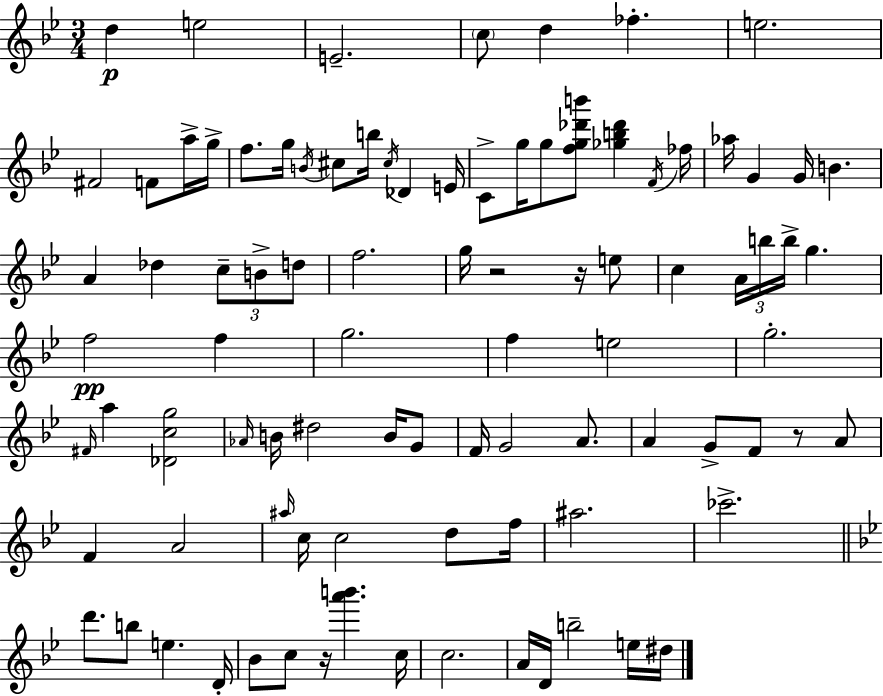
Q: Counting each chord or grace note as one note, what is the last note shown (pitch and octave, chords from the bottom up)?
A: D#5